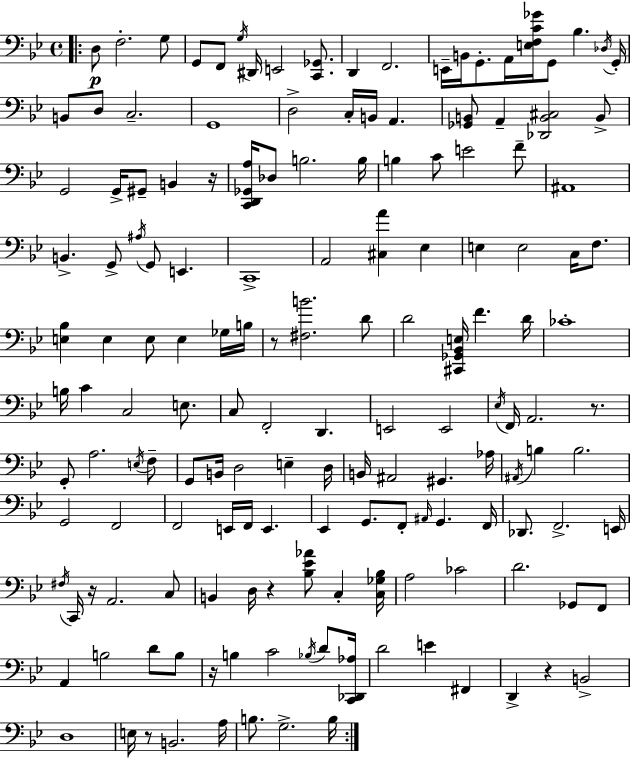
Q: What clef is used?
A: bass